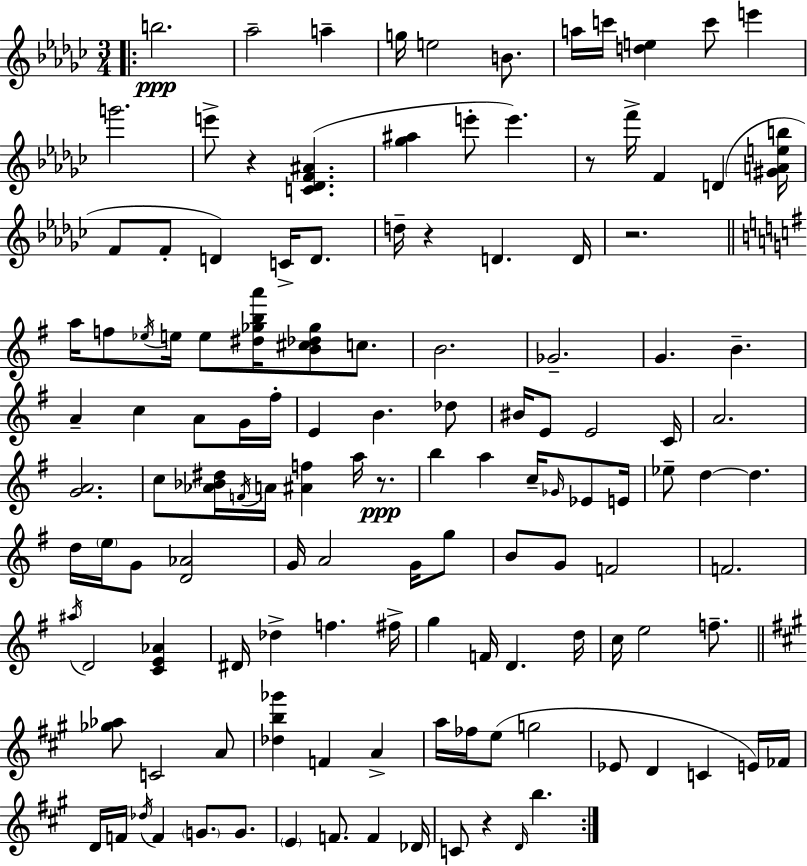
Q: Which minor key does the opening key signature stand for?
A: Eb minor